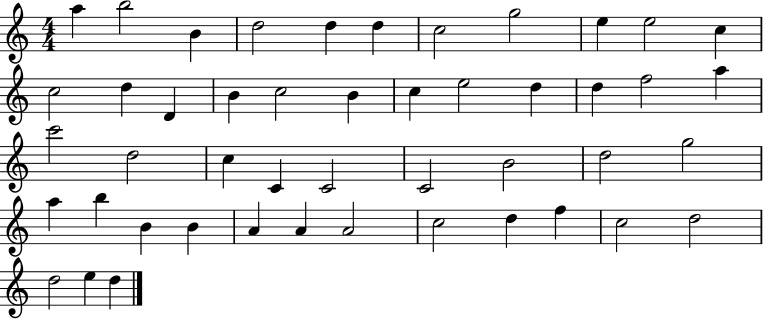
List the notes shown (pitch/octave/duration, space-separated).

A5/q B5/h B4/q D5/h D5/q D5/q C5/h G5/h E5/q E5/h C5/q C5/h D5/q D4/q B4/q C5/h B4/q C5/q E5/h D5/q D5/q F5/h A5/q C6/h D5/h C5/q C4/q C4/h C4/h B4/h D5/h G5/h A5/q B5/q B4/q B4/q A4/q A4/q A4/h C5/h D5/q F5/q C5/h D5/h D5/h E5/q D5/q